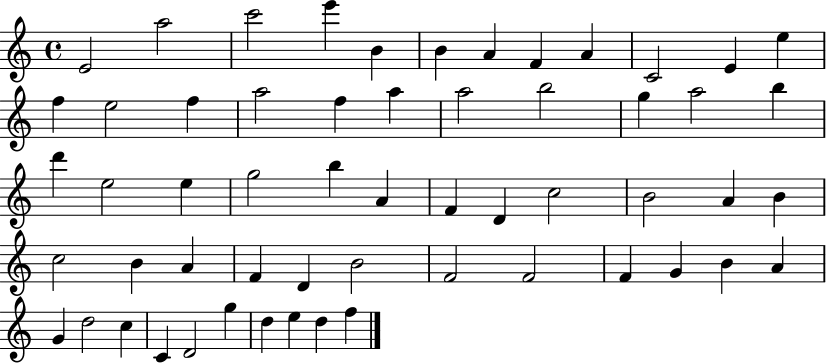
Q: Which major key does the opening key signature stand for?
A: C major